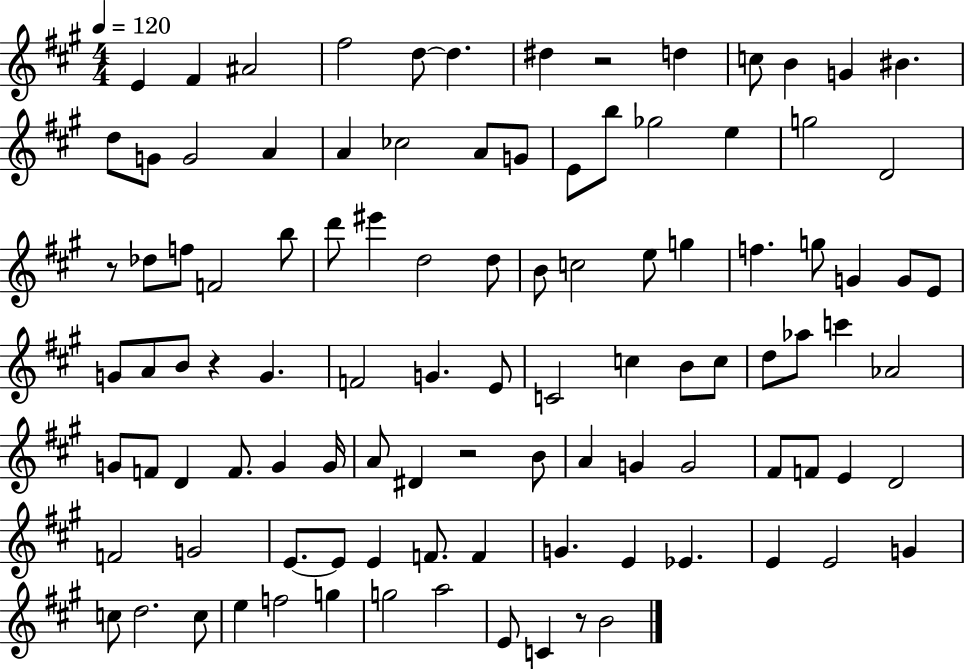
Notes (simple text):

E4/q F#4/q A#4/h F#5/h D5/e D5/q. D#5/q R/h D5/q C5/e B4/q G4/q B#4/q. D5/e G4/e G4/h A4/q A4/q Cb5/h A4/e G4/e E4/e B5/e Gb5/h E5/q G5/h D4/h R/e Db5/e F5/e F4/h B5/e D6/e E#6/q D5/h D5/e B4/e C5/h E5/e G5/q F5/q. G5/e G4/q G4/e E4/e G4/e A4/e B4/e R/q G4/q. F4/h G4/q. E4/e C4/h C5/q B4/e C5/e D5/e Ab5/e C6/q Ab4/h G4/e F4/e D4/q F4/e. G4/q G4/s A4/e D#4/q R/h B4/e A4/q G4/q G4/h F#4/e F4/e E4/q D4/h F4/h G4/h E4/e. E4/e E4/q F4/e. F4/q G4/q. E4/q Eb4/q. E4/q E4/h G4/q C5/e D5/h. C5/e E5/q F5/h G5/q G5/h A5/h E4/e C4/q R/e B4/h